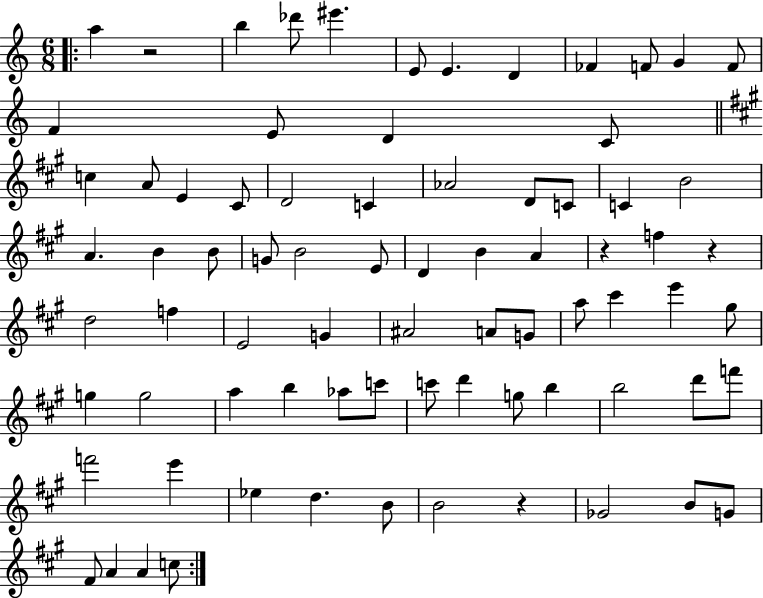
A5/q R/h B5/q Db6/e E#6/q. E4/e E4/q. D4/q Fb4/q F4/e G4/q F4/e F4/q E4/e D4/q C4/e C5/q A4/e E4/q C#4/e D4/h C4/q Ab4/h D4/e C4/e C4/q B4/h A4/q. B4/q B4/e G4/e B4/h E4/e D4/q B4/q A4/q R/q F5/q R/q D5/h F5/q E4/h G4/q A#4/h A4/e G4/e A5/e C#6/q E6/q G#5/e G5/q G5/h A5/q B5/q Ab5/e C6/e C6/e D6/q G5/e B5/q B5/h D6/e F6/e F6/h E6/q Eb5/q D5/q. B4/e B4/h R/q Gb4/h B4/e G4/e F#4/e A4/q A4/q C5/e